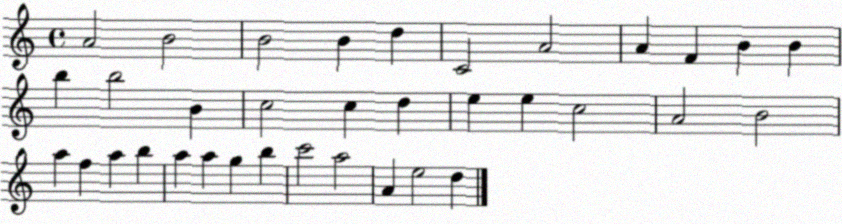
X:1
T:
M:C
L:1/8
K:C
A4 B4 | B4 B2 d2 | C4 A4 | A2 F2 B2 B2 |
b2 b4 B2 | c4 c2 d2 | e2 e2 c4 | A4 B4 |
a2 f2 a2 b2 | a2 a2 g2 b2 | c'4 a4 | A2 e4 d2 |]